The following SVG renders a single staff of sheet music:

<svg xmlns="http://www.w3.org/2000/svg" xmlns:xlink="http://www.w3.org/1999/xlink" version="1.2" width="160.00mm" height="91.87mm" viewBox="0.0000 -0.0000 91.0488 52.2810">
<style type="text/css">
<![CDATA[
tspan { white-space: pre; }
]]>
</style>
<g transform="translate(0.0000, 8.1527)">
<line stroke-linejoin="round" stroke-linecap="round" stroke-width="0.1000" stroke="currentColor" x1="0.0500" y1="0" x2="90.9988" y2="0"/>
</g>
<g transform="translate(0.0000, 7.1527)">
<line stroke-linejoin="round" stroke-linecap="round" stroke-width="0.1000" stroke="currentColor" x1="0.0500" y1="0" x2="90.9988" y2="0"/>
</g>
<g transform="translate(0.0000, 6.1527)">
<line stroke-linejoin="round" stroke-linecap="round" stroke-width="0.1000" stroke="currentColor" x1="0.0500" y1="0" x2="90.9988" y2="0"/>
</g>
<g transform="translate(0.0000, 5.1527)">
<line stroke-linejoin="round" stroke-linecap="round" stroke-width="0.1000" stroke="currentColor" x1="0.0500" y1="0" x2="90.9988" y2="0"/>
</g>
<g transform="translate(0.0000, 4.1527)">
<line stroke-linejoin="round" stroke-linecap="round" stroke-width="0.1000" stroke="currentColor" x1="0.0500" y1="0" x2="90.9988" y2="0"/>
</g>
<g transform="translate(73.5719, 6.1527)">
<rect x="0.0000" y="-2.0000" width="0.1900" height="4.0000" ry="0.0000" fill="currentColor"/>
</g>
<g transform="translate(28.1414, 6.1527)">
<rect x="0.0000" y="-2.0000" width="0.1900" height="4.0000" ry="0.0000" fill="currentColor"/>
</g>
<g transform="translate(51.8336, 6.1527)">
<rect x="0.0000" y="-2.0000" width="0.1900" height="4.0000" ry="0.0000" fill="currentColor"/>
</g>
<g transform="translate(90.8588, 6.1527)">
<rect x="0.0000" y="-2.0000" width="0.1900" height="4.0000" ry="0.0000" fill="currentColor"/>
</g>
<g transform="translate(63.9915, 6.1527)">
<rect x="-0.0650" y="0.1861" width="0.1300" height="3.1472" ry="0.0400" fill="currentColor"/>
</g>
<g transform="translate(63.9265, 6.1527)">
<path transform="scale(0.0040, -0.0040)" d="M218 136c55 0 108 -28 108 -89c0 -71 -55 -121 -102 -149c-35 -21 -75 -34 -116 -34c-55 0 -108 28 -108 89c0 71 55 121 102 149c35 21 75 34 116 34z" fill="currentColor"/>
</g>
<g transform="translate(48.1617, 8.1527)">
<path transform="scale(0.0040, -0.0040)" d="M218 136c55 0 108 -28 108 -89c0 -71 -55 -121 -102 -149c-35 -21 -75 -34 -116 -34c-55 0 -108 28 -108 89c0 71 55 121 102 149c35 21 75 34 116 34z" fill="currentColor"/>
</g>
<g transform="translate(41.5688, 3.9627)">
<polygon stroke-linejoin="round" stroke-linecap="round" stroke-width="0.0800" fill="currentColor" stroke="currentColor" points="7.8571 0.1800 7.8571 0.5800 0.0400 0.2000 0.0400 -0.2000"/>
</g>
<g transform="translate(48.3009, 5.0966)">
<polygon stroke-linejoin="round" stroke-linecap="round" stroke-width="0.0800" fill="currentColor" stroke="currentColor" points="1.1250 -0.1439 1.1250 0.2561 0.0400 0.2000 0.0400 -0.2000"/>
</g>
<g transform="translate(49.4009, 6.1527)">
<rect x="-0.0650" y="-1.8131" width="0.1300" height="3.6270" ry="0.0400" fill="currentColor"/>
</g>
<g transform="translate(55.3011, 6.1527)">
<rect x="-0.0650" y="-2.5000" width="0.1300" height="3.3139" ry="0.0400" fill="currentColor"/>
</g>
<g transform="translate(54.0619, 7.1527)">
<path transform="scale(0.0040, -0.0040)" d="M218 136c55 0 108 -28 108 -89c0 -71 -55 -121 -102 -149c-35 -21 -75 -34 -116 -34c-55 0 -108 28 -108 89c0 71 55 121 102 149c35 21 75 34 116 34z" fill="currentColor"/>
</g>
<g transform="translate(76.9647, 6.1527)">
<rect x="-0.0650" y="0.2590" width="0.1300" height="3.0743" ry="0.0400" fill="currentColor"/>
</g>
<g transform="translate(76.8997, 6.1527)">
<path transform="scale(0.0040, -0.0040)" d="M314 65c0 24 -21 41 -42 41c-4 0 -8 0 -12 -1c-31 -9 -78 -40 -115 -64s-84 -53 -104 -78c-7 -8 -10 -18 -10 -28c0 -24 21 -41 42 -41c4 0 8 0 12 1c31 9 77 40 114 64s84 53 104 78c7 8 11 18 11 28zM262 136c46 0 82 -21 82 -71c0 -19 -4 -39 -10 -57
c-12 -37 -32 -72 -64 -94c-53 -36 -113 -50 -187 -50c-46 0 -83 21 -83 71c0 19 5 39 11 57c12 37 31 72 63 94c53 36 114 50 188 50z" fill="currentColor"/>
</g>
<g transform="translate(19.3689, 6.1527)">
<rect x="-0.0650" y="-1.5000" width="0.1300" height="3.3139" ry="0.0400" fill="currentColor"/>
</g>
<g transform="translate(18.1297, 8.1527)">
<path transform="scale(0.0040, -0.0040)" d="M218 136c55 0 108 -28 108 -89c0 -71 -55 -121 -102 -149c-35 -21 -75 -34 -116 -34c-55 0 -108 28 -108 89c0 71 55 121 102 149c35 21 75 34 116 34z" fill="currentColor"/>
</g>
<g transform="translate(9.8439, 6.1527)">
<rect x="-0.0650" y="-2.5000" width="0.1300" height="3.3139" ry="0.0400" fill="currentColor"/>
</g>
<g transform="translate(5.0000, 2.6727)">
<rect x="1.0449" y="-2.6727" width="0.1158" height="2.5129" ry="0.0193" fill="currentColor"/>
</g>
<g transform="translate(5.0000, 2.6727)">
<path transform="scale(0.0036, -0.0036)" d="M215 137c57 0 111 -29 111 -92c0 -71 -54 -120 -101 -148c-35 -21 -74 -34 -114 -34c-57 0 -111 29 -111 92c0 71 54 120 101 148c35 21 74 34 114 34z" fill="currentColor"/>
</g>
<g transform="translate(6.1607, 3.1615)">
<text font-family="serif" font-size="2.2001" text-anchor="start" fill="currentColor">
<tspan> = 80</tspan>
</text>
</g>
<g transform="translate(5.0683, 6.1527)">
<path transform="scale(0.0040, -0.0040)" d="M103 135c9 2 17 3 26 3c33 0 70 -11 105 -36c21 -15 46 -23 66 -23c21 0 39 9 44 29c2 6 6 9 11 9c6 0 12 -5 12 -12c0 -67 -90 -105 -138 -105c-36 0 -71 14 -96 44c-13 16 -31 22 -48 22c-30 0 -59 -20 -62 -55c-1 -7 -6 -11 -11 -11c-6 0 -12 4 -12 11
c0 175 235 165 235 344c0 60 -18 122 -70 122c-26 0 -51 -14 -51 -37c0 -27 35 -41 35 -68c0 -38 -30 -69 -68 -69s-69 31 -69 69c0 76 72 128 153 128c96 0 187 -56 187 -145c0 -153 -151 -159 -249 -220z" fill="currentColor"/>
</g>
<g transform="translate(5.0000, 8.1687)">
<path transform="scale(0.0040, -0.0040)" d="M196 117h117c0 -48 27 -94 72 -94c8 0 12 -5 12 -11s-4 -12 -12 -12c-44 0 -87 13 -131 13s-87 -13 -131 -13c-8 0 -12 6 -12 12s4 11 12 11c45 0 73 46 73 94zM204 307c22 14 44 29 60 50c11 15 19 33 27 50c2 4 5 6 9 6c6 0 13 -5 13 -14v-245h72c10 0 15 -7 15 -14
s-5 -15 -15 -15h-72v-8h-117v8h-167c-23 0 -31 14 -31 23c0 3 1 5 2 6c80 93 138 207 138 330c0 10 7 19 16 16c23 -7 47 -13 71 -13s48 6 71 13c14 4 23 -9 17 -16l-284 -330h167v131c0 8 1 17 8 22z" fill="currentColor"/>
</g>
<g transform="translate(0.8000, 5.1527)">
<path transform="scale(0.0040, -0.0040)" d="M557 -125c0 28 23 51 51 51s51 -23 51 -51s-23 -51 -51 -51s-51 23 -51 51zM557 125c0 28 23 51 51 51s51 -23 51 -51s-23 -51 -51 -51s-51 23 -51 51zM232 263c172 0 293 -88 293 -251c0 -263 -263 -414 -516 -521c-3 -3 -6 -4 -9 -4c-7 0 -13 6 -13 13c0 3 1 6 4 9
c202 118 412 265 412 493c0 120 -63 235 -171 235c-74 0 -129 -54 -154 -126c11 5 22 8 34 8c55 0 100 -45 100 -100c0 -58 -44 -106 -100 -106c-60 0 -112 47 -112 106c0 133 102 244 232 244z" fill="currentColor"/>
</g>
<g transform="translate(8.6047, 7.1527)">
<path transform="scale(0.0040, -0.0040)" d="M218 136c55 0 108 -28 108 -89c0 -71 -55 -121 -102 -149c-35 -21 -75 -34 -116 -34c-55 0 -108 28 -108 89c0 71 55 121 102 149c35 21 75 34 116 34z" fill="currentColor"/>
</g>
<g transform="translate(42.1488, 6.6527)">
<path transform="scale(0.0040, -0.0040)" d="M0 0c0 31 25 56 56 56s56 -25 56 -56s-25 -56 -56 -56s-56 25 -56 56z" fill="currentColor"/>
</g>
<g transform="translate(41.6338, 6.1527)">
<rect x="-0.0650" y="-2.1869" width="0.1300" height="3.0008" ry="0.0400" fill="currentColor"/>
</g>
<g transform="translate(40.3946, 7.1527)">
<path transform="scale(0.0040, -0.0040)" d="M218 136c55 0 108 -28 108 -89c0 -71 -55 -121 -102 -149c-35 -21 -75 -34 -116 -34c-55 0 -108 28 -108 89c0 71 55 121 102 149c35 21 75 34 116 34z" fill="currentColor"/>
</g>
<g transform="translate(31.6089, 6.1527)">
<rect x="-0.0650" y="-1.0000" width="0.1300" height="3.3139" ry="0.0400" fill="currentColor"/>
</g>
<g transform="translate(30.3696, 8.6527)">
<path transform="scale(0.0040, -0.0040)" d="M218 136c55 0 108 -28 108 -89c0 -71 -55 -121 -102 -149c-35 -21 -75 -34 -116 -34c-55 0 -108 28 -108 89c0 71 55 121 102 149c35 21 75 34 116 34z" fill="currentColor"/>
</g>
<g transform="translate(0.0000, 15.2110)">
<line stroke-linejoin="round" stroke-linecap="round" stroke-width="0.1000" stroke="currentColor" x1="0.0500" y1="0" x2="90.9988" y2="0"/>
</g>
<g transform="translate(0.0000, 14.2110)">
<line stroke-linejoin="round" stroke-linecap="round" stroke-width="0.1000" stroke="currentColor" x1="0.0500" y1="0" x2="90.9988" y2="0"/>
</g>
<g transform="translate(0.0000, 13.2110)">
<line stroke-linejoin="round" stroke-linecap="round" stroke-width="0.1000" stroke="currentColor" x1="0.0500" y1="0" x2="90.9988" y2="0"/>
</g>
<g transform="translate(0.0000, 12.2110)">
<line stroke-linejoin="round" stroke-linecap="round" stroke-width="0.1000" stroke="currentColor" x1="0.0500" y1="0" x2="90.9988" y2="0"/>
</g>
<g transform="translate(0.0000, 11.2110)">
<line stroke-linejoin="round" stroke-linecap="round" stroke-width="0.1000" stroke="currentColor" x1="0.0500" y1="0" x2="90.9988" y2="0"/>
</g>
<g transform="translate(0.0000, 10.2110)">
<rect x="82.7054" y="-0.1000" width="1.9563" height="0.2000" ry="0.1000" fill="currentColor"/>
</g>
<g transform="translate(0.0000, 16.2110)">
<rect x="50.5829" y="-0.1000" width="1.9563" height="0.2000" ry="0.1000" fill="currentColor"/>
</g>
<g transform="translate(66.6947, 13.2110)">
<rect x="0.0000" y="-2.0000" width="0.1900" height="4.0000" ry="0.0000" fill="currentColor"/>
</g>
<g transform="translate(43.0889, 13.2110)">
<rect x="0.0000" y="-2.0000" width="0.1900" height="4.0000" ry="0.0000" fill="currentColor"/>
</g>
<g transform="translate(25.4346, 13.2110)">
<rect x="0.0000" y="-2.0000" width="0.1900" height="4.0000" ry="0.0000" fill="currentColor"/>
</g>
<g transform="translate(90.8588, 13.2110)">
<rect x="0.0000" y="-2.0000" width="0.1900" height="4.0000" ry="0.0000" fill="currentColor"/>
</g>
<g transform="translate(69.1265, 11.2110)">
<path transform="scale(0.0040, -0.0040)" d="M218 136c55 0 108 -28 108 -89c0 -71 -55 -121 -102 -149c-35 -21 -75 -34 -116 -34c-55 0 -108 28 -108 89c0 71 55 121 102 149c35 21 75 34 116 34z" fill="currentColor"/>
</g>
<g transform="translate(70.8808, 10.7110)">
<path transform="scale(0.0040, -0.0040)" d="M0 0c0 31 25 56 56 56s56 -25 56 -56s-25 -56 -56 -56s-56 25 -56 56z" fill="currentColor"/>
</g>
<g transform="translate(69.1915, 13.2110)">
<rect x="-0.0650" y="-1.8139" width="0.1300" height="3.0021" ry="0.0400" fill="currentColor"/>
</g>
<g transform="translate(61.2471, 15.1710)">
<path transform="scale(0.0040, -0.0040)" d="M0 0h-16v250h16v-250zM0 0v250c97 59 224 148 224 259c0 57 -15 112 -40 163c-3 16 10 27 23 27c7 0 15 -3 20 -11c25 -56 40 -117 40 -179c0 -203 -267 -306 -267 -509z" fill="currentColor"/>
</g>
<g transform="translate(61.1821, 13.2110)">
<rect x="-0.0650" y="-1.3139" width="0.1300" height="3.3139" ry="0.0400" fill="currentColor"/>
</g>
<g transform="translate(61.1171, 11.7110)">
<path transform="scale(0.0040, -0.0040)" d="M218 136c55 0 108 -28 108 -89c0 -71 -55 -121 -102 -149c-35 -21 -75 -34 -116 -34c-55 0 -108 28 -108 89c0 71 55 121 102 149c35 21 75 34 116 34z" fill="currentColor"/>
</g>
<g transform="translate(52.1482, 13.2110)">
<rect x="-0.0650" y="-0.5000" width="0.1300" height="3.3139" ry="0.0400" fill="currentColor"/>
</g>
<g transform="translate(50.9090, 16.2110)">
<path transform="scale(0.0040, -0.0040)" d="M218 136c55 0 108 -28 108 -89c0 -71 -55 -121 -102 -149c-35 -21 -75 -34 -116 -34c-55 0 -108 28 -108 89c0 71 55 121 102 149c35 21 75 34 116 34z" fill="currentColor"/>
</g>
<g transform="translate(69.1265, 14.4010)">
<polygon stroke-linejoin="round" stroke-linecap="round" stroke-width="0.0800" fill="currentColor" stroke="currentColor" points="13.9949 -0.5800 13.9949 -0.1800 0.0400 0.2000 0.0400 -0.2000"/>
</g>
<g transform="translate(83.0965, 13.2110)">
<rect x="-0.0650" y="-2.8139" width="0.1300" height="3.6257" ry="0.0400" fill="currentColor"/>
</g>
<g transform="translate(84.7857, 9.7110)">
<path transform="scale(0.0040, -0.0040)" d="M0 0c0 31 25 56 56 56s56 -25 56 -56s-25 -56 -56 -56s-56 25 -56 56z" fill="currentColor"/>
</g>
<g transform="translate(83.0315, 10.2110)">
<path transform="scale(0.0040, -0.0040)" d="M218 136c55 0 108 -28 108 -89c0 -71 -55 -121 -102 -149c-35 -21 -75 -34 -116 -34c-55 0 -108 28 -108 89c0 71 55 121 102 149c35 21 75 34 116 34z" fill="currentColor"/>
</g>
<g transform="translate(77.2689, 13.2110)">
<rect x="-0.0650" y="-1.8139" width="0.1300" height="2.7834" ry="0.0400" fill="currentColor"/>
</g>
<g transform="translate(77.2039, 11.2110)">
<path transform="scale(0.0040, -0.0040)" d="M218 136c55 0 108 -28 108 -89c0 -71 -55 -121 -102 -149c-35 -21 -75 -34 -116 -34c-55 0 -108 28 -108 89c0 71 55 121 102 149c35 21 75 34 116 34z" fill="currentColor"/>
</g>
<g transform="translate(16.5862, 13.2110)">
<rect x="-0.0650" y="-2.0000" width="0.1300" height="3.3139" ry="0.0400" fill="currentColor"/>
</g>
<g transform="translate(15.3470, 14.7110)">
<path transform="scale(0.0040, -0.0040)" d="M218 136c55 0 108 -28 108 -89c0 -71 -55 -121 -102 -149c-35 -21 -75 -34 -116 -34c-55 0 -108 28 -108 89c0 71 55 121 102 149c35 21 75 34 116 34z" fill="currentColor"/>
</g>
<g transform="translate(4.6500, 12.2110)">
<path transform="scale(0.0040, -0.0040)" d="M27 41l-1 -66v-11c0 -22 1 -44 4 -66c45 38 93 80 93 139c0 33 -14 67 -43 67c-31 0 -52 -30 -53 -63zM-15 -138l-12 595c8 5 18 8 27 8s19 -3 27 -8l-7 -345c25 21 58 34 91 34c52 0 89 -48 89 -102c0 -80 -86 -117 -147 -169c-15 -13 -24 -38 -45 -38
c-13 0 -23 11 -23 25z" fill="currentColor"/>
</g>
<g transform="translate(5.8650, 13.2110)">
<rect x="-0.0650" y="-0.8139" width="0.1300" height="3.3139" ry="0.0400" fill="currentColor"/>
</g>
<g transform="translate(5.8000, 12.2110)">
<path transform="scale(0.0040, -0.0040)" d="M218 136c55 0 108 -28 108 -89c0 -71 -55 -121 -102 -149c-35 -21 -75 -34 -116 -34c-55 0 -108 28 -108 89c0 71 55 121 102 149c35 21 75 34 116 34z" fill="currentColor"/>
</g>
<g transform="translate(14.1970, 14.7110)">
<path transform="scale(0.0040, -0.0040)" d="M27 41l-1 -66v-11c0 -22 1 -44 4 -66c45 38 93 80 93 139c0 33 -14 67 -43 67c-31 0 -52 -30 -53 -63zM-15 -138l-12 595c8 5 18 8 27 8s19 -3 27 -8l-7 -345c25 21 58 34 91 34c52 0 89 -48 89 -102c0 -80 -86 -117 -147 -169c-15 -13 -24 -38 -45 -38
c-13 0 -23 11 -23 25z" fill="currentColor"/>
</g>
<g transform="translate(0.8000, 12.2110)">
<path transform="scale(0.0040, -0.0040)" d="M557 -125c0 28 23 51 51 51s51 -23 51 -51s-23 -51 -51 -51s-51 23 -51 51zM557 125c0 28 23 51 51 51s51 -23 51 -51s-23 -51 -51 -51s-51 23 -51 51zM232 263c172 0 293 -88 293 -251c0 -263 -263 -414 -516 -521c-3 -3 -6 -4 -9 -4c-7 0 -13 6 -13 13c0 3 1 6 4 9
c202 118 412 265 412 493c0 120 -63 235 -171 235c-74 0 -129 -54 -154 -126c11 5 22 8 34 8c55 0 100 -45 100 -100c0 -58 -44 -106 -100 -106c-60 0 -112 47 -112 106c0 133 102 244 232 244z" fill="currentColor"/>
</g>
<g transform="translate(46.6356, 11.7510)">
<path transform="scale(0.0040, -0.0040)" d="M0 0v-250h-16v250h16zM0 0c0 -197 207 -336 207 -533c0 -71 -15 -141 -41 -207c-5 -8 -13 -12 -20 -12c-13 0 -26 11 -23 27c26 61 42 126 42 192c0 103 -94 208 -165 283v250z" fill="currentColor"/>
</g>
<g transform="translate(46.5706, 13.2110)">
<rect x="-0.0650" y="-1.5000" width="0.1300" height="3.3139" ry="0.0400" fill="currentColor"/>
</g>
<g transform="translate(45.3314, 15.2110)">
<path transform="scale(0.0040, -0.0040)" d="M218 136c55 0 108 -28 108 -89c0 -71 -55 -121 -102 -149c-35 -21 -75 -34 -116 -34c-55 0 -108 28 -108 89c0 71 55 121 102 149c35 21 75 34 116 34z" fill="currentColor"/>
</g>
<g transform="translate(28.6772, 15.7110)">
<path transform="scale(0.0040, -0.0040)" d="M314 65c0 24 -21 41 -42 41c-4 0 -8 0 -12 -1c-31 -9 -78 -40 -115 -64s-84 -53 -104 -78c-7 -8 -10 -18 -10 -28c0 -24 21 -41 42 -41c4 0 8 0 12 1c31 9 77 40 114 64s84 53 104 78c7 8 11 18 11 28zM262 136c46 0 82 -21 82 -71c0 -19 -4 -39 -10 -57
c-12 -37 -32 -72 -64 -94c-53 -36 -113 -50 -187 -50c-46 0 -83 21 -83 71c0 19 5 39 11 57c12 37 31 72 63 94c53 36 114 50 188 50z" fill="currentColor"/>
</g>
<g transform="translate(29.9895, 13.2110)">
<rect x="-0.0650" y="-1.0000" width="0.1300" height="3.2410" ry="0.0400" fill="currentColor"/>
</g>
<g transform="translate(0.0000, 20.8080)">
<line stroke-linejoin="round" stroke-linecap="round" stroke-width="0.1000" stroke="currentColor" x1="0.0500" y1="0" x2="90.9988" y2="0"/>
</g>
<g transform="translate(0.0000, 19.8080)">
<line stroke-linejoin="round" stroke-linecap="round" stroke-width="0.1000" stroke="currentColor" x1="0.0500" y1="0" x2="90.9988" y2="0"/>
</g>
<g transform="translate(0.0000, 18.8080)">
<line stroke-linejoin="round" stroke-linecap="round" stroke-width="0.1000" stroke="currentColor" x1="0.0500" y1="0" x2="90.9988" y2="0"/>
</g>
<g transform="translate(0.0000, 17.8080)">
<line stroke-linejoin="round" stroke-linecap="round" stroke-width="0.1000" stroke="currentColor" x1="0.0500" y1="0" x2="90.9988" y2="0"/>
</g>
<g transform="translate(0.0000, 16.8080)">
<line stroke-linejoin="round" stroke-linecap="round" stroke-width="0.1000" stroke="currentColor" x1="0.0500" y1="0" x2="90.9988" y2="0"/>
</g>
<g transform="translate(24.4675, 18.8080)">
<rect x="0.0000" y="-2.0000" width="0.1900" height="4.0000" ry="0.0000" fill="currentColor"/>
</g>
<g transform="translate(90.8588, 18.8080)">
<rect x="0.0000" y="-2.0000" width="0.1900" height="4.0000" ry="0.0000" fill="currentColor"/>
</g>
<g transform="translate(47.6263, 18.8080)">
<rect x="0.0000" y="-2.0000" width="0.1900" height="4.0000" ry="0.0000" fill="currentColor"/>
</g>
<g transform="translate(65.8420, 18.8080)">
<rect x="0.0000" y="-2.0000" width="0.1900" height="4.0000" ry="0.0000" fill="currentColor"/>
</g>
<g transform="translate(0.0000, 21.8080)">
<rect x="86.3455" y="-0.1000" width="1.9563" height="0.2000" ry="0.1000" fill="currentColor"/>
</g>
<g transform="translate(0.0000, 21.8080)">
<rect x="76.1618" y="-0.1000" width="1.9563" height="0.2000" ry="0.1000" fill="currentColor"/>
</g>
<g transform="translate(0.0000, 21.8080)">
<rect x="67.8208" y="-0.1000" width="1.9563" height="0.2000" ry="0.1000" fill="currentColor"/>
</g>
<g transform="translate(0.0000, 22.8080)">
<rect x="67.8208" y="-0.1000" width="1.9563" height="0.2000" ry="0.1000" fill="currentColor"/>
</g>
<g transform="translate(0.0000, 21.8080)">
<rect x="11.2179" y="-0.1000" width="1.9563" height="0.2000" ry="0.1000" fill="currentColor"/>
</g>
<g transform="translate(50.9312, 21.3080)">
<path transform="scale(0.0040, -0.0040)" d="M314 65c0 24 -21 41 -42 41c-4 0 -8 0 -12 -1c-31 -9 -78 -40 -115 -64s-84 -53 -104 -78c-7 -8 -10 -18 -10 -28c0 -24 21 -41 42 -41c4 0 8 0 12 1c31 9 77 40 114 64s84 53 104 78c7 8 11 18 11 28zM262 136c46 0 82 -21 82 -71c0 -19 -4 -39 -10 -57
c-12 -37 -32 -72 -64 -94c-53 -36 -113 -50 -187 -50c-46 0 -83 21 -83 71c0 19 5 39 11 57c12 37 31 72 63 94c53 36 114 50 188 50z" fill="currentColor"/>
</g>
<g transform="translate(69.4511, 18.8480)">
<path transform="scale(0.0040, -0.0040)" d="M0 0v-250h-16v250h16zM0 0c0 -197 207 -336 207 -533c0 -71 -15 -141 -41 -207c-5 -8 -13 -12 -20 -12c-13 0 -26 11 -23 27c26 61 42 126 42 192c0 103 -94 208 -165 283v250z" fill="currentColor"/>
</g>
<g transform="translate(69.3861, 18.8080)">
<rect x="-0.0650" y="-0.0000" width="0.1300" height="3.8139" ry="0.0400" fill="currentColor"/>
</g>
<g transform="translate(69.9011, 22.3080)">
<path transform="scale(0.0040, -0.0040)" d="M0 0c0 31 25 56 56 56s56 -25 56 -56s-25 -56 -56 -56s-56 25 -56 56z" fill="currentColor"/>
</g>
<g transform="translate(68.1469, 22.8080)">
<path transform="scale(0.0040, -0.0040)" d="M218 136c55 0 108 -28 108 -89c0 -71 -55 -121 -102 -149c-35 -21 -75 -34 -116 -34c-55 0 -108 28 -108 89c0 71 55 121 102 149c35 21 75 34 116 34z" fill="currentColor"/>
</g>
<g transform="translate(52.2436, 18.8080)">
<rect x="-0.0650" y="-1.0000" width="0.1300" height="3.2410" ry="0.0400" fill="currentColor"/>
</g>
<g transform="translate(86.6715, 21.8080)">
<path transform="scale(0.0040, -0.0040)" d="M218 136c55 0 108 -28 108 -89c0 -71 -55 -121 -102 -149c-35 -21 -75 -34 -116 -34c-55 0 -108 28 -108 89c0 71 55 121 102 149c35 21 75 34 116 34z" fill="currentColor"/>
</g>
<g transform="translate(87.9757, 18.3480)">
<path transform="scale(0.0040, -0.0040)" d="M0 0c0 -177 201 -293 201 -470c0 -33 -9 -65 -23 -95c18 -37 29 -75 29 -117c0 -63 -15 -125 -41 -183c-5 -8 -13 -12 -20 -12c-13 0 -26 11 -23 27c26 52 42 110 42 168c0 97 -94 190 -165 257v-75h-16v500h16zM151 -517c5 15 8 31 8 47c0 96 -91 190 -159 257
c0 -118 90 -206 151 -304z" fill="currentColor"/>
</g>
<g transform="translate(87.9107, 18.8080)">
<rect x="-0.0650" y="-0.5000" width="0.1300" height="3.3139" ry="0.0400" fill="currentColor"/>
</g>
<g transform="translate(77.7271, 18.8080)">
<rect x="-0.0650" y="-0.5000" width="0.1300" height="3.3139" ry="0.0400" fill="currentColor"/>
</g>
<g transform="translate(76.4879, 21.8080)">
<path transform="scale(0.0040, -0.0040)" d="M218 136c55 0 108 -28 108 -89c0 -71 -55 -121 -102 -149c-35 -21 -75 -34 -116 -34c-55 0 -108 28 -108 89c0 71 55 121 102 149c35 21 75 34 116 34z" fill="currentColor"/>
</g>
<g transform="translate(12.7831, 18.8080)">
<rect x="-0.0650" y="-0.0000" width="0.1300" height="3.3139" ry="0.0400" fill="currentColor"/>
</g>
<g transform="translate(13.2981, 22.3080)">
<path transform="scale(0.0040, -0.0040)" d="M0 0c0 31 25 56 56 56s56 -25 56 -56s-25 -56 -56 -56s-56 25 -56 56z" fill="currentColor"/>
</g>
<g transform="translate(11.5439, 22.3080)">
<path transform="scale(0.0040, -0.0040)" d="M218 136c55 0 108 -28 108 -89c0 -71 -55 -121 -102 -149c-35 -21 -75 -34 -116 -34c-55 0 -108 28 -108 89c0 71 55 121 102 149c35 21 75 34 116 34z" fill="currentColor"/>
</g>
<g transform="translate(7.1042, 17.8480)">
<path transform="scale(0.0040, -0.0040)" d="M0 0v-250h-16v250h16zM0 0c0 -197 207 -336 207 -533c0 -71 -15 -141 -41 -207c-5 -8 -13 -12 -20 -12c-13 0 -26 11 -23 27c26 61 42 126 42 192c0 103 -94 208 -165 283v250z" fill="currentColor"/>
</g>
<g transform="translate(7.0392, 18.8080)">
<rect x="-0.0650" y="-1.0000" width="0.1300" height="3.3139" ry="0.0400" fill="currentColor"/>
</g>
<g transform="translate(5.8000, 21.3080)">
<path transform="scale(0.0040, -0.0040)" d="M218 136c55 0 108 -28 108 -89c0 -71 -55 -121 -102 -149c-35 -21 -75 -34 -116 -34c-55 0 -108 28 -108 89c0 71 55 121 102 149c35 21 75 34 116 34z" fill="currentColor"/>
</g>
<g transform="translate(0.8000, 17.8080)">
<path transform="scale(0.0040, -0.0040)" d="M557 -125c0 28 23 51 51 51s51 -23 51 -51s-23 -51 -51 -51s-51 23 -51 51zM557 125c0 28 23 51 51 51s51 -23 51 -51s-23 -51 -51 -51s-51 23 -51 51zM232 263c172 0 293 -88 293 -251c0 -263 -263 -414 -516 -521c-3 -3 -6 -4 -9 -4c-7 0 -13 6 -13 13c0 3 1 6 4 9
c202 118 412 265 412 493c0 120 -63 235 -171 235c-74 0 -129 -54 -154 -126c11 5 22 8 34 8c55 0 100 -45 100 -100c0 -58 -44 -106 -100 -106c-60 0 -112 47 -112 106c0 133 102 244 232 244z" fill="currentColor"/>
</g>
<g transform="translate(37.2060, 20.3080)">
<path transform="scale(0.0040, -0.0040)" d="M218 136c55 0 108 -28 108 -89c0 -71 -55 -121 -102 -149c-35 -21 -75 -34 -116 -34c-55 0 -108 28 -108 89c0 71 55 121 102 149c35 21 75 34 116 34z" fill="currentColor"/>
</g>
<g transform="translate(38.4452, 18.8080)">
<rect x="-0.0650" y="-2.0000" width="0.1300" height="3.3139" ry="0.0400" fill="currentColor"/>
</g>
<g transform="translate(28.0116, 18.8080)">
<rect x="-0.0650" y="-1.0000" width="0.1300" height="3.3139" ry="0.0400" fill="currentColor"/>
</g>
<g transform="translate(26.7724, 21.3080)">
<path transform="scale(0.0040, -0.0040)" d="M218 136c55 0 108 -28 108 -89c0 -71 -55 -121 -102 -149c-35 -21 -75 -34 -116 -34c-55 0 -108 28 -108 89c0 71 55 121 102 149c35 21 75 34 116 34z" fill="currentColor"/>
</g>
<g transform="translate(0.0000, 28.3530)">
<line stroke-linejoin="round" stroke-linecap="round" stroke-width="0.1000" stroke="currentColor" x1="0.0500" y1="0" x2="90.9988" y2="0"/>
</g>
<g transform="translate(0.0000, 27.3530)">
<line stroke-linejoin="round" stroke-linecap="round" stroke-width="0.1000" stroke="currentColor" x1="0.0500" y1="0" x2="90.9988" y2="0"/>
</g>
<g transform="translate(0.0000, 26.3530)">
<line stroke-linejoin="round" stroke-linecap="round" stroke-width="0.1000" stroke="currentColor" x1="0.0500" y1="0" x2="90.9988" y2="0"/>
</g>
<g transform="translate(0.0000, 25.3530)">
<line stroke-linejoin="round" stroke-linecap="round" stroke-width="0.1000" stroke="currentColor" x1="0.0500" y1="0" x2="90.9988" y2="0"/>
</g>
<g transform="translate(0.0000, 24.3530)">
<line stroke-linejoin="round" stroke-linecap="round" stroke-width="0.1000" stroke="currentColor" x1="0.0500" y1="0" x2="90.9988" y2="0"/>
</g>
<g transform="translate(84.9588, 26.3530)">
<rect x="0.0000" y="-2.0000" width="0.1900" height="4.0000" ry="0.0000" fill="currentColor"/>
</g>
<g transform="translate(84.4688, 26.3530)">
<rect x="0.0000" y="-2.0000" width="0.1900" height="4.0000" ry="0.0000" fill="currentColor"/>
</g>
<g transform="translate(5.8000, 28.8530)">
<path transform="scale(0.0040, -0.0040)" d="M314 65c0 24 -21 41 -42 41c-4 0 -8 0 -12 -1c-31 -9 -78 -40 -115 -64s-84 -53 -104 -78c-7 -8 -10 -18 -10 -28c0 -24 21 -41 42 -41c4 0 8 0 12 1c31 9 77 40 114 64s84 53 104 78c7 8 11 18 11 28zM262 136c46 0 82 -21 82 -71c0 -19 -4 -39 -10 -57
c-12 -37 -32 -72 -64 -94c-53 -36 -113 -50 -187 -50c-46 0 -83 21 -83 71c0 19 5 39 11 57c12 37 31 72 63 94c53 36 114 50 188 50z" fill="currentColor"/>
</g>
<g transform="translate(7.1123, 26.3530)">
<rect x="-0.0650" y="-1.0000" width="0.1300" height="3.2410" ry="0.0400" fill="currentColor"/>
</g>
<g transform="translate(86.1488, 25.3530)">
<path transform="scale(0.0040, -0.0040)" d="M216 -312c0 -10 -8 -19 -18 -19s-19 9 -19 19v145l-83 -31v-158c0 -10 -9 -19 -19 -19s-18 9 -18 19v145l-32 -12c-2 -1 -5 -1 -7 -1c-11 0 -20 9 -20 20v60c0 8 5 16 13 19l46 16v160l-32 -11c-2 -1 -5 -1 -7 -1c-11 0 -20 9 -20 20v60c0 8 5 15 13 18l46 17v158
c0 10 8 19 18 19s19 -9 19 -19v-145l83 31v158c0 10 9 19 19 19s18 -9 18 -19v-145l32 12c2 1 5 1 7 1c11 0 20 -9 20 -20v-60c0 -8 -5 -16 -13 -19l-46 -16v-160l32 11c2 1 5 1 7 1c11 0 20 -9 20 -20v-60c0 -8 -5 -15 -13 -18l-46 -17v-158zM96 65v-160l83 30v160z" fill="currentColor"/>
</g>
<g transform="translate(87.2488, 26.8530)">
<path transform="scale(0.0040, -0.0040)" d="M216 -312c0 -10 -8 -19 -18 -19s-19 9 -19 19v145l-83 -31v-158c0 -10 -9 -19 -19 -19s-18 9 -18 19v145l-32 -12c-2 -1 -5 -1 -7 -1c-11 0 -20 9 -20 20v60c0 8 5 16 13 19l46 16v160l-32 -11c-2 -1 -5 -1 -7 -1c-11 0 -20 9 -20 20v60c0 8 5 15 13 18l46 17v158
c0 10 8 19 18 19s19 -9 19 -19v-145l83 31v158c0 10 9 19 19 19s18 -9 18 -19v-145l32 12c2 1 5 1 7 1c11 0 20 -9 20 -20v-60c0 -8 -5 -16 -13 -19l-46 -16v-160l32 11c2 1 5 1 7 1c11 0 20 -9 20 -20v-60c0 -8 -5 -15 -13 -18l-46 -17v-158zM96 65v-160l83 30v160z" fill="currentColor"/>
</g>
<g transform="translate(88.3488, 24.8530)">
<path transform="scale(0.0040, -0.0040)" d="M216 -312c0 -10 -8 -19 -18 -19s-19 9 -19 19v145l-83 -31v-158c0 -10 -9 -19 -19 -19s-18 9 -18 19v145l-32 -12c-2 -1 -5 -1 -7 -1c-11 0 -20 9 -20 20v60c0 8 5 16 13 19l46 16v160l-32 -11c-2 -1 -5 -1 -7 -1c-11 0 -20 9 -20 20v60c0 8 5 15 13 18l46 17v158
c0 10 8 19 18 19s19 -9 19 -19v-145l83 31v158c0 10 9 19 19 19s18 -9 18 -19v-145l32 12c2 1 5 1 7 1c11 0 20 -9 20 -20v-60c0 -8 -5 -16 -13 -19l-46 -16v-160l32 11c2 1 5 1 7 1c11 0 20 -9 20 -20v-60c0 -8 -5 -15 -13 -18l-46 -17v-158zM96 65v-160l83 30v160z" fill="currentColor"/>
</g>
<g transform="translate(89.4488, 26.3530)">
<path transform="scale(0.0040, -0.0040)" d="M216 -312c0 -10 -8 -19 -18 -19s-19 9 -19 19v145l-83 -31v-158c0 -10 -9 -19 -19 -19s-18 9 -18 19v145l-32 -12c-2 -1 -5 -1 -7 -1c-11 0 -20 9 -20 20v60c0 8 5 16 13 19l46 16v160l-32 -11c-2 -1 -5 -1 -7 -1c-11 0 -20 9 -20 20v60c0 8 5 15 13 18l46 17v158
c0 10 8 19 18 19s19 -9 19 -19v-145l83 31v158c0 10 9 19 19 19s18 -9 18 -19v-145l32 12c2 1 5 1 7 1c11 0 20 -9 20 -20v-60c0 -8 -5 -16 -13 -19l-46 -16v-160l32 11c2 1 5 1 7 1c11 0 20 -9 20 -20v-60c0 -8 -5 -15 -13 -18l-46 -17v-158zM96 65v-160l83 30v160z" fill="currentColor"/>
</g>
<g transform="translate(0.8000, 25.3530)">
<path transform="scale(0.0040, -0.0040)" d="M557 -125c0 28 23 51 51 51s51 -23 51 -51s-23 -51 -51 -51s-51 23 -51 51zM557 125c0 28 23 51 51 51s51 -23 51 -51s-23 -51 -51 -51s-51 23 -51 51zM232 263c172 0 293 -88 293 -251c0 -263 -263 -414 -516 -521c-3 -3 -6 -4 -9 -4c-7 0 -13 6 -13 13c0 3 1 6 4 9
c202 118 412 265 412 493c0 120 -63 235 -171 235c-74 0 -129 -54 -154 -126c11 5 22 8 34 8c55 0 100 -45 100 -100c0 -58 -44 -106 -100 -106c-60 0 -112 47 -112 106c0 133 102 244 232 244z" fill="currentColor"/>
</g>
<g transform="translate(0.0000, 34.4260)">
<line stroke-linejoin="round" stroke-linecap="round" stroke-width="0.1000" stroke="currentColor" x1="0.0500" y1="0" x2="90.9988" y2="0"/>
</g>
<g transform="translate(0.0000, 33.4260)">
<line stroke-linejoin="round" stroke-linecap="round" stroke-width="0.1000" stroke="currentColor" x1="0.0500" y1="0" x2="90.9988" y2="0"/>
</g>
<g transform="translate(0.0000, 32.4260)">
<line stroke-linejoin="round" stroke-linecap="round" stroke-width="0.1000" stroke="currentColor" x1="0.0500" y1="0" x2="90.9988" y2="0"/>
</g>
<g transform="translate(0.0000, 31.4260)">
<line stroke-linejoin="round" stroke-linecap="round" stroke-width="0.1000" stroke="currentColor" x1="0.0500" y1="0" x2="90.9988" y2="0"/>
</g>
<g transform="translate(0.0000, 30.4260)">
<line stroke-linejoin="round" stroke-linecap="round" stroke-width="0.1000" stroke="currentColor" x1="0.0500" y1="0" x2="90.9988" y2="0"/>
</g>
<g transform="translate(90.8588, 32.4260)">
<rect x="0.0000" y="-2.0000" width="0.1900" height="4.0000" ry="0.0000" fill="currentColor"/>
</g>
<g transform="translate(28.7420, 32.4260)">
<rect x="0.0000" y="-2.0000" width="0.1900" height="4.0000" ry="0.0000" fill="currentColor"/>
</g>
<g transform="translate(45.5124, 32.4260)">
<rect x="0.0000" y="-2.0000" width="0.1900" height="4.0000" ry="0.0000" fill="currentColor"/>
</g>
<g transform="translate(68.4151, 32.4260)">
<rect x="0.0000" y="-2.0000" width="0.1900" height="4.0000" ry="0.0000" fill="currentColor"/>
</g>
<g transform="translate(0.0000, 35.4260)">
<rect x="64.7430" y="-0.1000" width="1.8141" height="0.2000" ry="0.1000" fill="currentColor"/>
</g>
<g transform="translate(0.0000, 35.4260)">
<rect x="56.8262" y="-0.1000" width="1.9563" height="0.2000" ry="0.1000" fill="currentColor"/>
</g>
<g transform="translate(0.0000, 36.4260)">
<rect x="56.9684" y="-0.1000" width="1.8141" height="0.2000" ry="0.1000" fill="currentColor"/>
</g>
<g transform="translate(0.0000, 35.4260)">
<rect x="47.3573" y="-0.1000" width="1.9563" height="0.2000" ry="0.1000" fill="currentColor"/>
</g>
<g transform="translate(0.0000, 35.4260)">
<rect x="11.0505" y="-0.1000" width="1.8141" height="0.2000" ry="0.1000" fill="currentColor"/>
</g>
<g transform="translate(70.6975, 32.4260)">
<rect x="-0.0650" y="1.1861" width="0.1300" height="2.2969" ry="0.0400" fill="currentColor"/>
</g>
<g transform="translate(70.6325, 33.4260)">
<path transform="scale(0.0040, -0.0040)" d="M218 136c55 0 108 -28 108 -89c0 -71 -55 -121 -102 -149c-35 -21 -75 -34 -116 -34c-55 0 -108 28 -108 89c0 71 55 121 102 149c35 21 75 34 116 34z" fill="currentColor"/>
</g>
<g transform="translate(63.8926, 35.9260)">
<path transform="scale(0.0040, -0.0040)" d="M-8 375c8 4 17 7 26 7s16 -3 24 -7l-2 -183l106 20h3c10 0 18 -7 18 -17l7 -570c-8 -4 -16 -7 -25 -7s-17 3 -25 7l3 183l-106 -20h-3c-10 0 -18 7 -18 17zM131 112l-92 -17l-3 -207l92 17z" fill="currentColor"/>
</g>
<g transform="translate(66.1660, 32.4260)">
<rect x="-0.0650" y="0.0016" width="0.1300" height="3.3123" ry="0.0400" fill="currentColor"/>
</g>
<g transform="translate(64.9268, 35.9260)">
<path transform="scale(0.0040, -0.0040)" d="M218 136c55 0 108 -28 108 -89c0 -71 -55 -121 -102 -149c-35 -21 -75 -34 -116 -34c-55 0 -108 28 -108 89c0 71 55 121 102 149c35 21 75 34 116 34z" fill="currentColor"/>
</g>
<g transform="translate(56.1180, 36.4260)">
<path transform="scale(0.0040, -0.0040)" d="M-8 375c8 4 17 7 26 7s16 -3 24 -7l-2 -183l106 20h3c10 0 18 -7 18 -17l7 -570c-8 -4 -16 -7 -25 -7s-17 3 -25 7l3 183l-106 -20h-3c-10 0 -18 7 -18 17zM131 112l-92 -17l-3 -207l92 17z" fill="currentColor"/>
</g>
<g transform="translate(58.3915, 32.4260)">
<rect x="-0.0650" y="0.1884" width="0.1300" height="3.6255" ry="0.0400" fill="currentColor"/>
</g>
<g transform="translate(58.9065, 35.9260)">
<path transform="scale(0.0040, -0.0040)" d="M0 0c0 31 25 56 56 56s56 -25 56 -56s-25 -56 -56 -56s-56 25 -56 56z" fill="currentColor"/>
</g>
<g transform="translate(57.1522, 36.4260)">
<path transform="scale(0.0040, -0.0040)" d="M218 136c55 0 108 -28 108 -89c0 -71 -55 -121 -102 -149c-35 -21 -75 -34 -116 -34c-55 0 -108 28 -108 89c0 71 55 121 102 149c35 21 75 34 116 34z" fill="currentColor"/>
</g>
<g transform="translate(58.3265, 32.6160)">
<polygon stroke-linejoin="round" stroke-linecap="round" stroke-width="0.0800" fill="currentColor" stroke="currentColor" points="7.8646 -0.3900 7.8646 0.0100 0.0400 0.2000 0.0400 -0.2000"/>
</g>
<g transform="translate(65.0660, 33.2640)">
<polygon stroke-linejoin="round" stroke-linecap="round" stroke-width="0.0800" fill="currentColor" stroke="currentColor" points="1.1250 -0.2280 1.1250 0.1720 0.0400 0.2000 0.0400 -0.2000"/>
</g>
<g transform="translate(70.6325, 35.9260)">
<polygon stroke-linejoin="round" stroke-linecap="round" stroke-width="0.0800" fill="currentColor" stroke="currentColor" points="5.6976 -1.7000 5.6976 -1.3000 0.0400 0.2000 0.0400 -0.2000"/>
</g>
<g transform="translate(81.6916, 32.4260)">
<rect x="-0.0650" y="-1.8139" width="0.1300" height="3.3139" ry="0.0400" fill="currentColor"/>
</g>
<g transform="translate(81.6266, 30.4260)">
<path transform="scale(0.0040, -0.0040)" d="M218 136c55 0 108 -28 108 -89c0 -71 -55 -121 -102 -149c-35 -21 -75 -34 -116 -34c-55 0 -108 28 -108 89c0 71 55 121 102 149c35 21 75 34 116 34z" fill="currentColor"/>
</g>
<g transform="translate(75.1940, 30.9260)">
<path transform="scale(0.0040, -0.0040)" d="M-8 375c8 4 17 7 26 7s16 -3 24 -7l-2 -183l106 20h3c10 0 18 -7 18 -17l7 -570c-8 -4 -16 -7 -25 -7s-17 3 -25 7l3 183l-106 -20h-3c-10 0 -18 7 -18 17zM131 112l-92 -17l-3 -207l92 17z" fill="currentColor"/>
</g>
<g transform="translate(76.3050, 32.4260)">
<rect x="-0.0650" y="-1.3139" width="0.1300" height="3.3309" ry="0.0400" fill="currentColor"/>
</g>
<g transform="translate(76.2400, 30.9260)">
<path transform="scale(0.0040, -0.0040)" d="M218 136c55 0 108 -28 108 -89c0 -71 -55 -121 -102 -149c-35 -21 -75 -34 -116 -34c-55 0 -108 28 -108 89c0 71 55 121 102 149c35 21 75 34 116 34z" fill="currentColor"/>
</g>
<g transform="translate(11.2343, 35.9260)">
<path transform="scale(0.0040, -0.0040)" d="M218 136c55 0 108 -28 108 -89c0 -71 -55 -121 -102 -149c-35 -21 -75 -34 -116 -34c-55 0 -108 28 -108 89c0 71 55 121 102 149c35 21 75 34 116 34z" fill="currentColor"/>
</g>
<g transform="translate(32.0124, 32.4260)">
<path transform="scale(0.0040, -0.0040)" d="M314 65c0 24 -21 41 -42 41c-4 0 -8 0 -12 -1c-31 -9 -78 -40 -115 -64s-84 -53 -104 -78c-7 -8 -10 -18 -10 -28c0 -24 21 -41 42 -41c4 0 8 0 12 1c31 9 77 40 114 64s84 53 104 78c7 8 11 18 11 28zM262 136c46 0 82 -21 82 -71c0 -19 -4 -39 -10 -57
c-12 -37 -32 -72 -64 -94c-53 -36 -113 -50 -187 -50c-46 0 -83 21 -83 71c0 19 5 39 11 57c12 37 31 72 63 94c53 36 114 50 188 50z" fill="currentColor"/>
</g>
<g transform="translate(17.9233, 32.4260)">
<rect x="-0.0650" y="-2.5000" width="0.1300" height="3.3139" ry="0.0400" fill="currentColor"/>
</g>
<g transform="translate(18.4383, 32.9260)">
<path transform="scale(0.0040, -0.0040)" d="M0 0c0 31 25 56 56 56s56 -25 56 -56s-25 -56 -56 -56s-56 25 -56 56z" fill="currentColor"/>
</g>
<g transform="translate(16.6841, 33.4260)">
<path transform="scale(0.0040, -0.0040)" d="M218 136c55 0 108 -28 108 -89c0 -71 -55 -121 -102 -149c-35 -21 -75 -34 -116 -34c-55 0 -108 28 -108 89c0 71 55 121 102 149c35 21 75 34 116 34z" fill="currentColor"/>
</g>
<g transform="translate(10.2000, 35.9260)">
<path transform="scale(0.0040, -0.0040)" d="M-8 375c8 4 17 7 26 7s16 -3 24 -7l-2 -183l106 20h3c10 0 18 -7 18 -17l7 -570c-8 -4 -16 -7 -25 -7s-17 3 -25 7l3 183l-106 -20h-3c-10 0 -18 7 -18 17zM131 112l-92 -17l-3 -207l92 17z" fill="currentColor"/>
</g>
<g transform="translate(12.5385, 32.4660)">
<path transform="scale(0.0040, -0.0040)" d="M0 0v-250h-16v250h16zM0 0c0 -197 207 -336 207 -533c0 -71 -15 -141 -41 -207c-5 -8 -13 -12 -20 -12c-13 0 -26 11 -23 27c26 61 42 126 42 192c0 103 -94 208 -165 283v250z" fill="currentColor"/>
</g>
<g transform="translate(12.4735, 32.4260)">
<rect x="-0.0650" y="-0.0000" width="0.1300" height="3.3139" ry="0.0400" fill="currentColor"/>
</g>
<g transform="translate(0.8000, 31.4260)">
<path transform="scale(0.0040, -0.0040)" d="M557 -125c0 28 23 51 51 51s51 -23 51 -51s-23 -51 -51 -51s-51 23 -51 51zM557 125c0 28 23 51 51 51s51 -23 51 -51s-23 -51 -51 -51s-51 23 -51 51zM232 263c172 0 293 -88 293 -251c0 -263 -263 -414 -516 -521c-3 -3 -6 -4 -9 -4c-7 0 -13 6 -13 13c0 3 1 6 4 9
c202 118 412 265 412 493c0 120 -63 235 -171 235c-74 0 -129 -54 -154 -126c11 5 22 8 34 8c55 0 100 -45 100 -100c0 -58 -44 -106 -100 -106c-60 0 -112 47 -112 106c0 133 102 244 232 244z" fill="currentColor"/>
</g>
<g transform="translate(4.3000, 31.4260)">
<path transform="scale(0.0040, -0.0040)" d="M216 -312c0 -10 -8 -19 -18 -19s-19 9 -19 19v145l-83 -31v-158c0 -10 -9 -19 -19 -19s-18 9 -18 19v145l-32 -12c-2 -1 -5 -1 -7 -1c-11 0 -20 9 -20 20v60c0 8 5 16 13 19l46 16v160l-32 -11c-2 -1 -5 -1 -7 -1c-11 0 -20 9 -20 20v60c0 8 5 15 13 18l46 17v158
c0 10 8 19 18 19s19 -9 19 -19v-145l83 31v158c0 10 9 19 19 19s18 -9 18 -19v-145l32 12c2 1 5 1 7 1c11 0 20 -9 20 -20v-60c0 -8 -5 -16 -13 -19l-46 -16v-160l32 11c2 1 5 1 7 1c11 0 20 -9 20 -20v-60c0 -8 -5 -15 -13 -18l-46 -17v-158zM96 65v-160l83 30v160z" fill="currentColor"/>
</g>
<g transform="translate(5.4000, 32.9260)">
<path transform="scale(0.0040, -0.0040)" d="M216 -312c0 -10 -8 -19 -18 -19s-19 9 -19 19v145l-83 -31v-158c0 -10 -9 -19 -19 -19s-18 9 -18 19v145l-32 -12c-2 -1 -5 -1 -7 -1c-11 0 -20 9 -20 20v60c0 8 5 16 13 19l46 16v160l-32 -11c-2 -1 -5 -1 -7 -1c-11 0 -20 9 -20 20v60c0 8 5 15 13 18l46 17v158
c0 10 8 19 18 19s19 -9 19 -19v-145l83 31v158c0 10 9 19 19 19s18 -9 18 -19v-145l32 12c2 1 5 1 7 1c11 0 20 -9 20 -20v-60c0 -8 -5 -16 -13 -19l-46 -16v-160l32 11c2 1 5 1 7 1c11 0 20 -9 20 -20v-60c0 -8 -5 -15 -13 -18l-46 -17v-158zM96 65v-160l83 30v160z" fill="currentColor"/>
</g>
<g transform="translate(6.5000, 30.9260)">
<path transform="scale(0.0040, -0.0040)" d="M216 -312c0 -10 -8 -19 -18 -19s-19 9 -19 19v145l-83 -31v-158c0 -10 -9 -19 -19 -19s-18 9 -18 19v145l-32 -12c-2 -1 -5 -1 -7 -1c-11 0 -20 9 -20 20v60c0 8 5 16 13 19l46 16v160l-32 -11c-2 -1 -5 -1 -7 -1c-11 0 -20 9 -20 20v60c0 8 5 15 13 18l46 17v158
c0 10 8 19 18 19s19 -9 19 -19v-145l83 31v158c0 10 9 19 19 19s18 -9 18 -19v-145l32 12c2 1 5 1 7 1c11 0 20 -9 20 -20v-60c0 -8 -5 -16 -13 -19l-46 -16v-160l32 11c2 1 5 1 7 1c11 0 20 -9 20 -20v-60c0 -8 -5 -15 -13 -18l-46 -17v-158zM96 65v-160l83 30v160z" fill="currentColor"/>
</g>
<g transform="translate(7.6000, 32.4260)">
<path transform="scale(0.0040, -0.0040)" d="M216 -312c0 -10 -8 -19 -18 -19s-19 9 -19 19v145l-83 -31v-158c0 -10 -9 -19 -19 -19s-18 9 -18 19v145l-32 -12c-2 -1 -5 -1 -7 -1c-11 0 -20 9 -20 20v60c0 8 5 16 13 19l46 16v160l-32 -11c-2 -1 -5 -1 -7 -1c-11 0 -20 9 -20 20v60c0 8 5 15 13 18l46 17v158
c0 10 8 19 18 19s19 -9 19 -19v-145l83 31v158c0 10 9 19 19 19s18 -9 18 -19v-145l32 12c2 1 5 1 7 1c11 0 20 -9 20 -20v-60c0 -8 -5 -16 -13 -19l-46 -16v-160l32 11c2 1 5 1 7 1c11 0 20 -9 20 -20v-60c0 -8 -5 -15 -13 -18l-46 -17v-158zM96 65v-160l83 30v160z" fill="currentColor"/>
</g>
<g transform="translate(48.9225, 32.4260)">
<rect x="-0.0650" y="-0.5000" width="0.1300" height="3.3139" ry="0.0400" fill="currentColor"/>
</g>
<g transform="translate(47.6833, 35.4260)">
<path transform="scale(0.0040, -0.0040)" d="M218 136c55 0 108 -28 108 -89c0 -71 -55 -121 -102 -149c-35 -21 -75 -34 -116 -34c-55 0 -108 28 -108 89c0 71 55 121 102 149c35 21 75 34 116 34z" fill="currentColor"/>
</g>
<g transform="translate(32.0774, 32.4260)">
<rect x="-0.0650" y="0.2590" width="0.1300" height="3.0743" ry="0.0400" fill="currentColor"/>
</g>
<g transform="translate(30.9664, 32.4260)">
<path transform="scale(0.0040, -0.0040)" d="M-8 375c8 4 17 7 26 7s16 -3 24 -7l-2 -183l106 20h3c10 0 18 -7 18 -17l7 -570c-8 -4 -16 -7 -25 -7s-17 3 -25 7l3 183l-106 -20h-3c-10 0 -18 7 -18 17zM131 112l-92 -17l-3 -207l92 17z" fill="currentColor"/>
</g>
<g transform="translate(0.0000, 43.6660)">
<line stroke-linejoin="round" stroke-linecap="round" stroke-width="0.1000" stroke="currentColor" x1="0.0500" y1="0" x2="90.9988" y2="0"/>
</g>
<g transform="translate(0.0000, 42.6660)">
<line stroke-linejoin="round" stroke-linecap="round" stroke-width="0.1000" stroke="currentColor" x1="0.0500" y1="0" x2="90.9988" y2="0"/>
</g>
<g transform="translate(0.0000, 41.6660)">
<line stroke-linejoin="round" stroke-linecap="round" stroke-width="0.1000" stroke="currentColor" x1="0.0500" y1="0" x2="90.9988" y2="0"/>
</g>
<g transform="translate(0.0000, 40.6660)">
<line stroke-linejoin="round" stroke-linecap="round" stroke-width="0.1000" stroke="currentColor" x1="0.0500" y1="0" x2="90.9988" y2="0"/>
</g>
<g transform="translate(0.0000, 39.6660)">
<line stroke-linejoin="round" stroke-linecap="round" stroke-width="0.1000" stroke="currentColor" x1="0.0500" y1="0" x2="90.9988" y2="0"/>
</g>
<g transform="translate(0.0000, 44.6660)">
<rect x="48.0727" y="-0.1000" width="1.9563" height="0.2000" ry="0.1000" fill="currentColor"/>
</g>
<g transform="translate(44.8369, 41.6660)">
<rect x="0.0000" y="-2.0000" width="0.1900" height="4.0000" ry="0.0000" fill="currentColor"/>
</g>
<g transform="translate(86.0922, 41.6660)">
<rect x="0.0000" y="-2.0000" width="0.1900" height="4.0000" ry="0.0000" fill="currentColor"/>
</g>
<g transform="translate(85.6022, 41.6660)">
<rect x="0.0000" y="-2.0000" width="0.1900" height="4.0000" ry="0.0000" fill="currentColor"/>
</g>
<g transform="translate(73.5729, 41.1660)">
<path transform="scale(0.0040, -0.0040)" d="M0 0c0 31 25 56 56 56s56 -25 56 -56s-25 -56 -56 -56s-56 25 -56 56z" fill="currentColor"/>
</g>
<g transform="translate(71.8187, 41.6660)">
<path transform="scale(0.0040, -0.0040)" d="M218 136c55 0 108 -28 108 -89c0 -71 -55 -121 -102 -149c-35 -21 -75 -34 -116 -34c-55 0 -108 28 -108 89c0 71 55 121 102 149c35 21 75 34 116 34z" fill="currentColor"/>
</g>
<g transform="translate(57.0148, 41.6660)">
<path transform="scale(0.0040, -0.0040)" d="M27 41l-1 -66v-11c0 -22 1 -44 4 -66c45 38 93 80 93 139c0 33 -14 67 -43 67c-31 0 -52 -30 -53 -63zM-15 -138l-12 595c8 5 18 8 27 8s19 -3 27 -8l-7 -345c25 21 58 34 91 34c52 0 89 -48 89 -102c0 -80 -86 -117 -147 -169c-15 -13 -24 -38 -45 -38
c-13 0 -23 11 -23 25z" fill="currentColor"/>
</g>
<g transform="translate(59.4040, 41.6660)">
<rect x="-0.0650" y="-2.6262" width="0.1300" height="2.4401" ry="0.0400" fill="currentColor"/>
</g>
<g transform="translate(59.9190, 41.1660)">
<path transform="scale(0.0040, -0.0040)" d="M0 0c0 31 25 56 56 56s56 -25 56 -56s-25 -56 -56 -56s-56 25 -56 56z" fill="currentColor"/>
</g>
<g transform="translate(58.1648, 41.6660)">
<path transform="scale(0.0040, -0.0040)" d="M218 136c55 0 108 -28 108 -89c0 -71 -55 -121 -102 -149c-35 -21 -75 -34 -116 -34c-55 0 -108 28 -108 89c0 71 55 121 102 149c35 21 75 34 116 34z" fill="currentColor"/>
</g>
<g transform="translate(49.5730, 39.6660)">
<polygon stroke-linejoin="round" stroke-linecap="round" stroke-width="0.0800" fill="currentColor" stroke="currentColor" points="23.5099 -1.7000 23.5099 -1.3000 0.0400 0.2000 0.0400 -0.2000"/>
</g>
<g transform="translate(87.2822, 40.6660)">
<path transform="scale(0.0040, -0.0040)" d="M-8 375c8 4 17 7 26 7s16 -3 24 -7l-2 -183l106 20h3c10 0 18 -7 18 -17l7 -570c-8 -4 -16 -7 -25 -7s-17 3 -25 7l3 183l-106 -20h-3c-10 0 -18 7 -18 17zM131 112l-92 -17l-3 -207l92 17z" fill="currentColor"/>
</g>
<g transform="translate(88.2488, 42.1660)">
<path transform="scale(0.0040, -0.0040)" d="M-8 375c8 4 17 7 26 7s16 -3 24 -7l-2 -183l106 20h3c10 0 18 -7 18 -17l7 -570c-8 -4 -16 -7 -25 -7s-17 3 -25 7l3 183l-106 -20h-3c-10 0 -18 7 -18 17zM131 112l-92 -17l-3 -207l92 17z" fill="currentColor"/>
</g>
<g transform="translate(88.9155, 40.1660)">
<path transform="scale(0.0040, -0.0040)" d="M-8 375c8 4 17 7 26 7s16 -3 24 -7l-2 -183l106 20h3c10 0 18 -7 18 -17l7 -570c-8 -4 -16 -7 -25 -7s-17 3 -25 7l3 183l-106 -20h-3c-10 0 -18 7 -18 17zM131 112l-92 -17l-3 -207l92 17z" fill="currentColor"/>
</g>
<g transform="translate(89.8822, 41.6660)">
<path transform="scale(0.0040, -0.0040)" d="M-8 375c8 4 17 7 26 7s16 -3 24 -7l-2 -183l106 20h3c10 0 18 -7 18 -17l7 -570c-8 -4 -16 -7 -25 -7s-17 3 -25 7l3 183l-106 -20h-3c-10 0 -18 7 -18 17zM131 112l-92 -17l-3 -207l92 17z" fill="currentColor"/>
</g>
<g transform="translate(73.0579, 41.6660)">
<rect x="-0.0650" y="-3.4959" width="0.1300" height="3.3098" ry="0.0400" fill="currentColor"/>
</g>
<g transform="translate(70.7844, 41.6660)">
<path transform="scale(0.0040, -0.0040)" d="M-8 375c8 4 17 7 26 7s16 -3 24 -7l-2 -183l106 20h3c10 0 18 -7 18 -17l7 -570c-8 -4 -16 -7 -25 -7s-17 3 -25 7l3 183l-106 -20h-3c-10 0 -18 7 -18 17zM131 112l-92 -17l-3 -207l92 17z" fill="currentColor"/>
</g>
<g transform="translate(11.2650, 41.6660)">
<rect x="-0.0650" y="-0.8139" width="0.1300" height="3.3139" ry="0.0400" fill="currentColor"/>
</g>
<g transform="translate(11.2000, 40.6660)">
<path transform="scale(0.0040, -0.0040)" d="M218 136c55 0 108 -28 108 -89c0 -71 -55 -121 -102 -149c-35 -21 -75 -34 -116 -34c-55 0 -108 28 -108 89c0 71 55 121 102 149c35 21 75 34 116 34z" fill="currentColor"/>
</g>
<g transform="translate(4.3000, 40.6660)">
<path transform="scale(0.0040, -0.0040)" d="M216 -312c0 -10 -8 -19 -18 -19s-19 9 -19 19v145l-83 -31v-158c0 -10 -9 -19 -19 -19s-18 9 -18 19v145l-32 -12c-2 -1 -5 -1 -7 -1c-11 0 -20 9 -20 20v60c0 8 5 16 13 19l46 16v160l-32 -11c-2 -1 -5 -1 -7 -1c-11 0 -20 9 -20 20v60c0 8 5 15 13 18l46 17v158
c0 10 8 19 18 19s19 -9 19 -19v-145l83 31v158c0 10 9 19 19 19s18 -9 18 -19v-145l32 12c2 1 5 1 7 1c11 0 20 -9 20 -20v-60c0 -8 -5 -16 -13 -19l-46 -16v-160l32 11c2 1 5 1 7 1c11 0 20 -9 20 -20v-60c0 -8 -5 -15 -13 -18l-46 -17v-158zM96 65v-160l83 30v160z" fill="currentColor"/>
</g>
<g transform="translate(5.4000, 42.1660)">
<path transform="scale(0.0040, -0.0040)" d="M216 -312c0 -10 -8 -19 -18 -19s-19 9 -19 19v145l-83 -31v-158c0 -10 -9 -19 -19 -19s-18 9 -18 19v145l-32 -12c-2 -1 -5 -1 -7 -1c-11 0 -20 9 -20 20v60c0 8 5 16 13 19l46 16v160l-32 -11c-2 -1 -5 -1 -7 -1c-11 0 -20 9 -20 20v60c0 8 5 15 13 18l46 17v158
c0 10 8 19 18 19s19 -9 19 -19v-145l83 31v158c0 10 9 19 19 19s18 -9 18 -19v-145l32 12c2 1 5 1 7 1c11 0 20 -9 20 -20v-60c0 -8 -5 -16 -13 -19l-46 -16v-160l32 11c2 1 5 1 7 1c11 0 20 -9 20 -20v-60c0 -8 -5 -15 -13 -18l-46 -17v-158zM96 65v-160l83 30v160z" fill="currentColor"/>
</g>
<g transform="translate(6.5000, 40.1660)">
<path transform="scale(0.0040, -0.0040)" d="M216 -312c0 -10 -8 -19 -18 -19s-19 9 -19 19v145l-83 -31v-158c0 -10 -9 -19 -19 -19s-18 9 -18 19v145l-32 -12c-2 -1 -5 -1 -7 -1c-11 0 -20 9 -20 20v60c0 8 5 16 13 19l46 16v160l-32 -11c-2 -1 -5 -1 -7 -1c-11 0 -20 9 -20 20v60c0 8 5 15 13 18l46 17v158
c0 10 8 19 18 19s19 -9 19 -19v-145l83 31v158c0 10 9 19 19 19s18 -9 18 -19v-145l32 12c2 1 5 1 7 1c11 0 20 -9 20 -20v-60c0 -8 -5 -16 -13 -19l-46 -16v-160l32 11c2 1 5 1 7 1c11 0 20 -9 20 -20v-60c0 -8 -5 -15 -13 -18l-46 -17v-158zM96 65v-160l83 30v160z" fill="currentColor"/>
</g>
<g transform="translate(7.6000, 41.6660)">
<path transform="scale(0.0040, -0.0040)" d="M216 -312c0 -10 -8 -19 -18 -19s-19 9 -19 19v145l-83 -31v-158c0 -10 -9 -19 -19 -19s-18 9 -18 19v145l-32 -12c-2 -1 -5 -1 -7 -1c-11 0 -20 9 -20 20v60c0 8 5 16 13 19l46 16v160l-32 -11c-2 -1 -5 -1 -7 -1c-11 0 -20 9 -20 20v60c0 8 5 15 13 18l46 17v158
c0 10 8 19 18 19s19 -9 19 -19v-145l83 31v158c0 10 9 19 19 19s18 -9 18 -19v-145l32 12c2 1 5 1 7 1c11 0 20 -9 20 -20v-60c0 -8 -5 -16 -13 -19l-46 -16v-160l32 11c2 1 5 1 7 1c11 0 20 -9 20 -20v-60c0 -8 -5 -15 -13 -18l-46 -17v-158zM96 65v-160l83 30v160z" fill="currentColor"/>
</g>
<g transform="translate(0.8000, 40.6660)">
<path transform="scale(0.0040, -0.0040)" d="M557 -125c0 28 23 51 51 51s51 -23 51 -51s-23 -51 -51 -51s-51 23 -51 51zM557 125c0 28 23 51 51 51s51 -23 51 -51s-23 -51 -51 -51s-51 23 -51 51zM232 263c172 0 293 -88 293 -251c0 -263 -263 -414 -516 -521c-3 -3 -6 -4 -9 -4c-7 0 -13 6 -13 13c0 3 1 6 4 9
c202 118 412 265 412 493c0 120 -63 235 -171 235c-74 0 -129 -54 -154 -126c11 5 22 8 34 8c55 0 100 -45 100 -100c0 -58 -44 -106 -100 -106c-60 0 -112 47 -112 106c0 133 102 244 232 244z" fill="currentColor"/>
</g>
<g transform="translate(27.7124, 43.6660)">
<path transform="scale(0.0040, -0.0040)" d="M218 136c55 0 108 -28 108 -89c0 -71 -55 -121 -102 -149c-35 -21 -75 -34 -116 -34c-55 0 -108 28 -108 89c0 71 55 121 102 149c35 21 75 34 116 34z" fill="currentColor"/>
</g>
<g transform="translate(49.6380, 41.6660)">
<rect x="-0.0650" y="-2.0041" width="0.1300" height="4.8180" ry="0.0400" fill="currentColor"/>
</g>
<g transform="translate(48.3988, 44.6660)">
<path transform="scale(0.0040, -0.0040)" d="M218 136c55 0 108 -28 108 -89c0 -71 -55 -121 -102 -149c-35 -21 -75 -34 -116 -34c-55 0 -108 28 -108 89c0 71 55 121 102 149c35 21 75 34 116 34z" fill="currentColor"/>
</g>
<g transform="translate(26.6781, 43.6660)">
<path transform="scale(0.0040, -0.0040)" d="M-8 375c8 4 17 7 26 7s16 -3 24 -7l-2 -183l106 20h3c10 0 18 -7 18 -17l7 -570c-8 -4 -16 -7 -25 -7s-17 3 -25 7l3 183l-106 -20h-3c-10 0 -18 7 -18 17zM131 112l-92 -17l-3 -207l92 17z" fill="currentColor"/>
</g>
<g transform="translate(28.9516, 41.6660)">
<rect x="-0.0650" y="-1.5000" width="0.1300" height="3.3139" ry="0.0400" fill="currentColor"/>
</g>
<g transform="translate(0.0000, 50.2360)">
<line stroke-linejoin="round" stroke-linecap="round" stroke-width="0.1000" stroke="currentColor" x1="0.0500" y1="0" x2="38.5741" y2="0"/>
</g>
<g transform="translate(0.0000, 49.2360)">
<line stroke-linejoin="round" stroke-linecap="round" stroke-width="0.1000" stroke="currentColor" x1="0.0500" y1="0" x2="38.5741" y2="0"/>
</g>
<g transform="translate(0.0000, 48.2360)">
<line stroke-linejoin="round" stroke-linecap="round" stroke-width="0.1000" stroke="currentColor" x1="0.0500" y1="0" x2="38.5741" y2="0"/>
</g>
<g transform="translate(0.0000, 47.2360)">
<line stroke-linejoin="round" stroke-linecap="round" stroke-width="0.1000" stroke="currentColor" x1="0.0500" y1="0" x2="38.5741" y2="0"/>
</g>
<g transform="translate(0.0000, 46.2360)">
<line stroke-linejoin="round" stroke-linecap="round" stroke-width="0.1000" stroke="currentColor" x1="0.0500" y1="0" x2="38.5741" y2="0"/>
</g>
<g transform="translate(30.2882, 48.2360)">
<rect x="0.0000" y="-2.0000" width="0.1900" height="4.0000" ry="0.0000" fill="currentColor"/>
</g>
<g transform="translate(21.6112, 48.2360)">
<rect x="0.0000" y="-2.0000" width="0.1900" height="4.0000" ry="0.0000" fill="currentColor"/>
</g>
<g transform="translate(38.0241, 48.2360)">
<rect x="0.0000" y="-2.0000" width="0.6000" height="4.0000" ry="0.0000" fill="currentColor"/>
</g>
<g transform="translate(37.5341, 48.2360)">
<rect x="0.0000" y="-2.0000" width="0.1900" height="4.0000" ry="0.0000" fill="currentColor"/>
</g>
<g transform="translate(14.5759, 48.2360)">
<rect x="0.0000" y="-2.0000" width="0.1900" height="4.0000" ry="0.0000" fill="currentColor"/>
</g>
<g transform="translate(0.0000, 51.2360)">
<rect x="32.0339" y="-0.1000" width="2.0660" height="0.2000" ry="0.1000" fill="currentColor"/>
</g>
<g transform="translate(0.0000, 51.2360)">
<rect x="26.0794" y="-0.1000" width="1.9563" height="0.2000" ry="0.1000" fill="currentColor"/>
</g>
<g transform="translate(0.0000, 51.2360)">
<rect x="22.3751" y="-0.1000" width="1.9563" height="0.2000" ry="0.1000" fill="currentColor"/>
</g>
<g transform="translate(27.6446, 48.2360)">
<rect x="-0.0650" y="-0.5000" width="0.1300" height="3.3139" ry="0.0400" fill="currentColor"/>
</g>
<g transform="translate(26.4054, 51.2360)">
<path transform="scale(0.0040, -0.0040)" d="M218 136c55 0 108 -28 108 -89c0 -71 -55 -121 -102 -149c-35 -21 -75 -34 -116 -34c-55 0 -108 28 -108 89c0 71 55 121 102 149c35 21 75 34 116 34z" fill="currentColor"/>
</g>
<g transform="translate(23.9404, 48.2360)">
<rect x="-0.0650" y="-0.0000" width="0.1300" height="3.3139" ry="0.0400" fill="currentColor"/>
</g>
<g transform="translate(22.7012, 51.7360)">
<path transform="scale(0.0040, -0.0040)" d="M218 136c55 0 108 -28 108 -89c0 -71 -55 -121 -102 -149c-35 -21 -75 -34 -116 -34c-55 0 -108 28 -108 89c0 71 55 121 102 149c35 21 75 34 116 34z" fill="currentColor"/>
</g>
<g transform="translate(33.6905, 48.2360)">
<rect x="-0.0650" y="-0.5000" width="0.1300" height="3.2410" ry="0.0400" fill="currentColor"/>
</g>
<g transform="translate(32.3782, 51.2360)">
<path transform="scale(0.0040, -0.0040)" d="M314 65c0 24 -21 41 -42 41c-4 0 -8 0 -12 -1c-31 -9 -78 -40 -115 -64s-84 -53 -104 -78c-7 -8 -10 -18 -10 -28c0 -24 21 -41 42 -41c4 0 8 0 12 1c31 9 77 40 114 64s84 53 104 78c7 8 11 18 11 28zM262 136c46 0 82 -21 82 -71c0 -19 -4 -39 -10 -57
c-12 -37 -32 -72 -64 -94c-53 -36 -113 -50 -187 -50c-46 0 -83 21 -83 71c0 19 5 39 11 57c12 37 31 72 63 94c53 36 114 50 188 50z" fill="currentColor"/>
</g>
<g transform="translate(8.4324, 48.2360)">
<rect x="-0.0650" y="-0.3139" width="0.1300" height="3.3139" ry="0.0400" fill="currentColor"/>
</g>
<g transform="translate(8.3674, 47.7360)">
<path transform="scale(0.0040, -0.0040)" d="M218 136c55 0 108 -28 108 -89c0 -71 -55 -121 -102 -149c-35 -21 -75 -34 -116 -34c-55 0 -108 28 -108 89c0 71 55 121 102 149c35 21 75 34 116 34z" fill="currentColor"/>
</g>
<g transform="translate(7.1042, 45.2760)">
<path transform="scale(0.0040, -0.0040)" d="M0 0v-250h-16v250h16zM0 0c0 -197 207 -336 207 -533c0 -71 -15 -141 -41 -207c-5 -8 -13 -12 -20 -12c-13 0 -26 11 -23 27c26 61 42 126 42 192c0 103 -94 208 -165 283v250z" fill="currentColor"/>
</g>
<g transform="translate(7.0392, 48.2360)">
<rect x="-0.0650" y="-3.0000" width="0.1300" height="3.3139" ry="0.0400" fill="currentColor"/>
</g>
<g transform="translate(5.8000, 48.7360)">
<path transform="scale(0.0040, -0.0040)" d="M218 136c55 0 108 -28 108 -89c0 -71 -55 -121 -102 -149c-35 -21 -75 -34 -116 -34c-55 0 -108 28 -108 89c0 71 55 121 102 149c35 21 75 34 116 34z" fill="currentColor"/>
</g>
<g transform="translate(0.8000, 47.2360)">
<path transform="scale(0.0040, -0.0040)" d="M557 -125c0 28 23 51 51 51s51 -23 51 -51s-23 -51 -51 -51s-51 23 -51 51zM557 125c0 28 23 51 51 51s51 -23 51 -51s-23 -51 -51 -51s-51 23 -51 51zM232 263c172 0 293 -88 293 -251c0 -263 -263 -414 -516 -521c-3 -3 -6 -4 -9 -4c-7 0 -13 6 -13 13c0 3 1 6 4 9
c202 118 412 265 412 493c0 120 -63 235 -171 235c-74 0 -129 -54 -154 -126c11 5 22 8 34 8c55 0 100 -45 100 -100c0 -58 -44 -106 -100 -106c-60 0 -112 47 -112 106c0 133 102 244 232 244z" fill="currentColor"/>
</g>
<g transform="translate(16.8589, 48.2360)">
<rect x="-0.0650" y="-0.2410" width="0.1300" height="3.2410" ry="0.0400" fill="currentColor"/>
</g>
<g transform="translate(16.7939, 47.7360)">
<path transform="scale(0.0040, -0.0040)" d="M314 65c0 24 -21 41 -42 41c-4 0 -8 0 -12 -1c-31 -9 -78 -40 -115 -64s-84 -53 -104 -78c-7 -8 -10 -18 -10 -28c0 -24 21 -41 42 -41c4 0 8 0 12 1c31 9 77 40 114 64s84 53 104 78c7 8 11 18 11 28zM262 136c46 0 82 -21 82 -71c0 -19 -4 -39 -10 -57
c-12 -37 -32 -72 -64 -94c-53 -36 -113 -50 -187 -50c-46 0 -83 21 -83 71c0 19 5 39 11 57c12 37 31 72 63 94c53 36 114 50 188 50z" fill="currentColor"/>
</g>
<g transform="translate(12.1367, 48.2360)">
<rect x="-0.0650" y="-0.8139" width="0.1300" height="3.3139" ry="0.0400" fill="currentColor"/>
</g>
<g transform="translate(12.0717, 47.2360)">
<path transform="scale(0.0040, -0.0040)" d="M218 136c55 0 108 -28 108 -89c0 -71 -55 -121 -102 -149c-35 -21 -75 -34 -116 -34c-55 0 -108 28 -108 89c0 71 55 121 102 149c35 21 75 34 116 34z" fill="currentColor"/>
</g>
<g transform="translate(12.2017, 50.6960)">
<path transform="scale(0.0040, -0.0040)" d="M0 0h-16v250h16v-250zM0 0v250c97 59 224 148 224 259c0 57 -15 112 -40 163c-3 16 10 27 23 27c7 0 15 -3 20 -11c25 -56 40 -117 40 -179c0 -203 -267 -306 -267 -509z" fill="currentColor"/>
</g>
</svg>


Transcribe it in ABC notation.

X:1
T:
M:2/4
L:1/8
Q:1/4=80
K:C clef=bass
B,,2 G,,2 | F,,2 B,,3/2 G,,/2 | B,,2 D,2 | D,4 |
_F,2 _A,,2 | F,,4 | G,, E,,2 G, | A,3/2 A, C3/2 |
F,, D,,3 | F,,2 A,,2 | F,,4 | C,,3/2 E,,2 E,,/2 |
F,,4 ||
K:E clef=bass
=D,, B,,3 | =D,4 | E,,2 =C,,3/2 =D,,/2 | B,, =G, A,2 |
F,2 =G,,2 | E,, _D,3/2 =D,3/2 ||
K:C clef=bass
C, E,2 F, | E,4 | D,,2 E,,2 | E,,4 |]